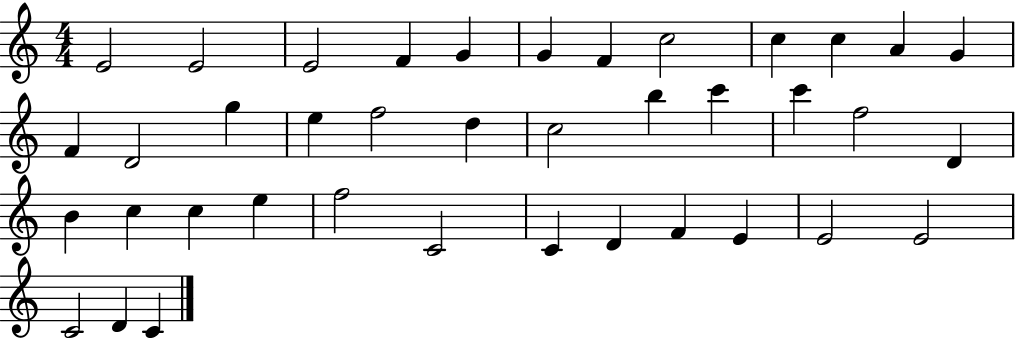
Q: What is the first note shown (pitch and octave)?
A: E4